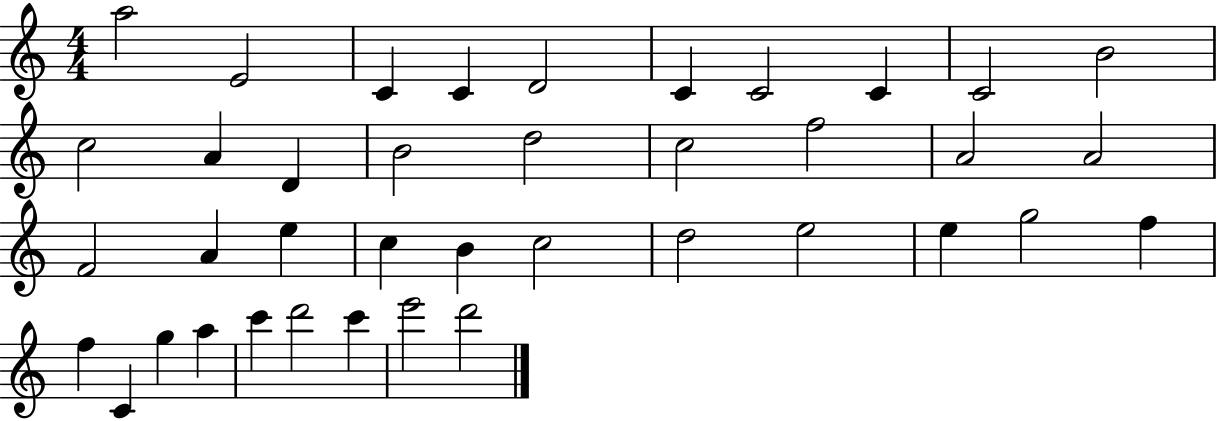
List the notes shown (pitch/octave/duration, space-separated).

A5/h E4/h C4/q C4/q D4/h C4/q C4/h C4/q C4/h B4/h C5/h A4/q D4/q B4/h D5/h C5/h F5/h A4/h A4/h F4/h A4/q E5/q C5/q B4/q C5/h D5/h E5/h E5/q G5/h F5/q F5/q C4/q G5/q A5/q C6/q D6/h C6/q E6/h D6/h